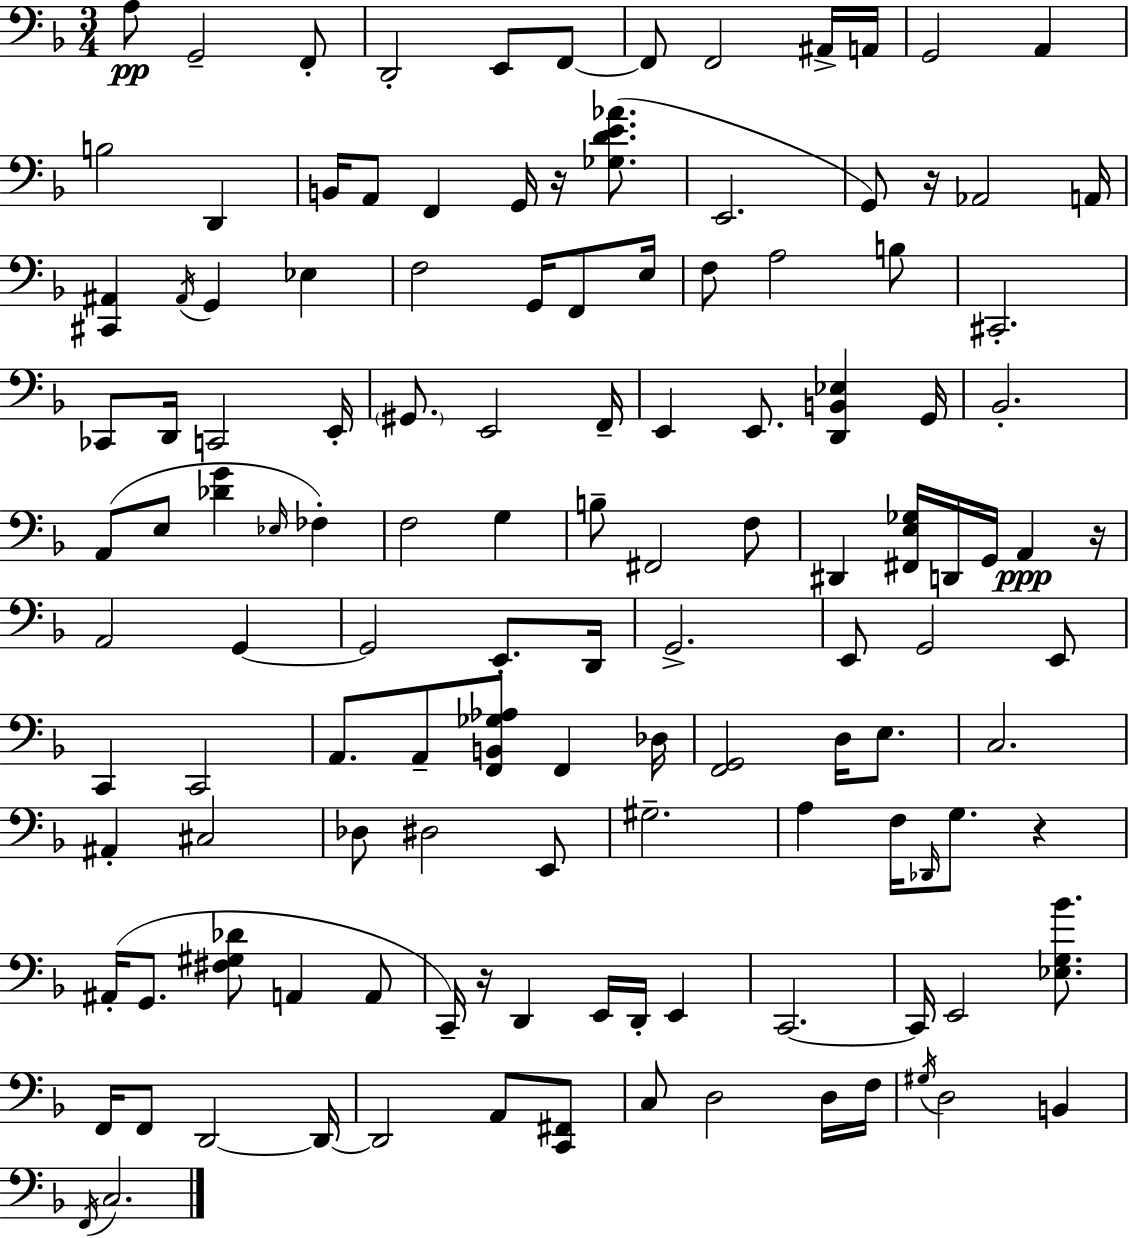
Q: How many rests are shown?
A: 5